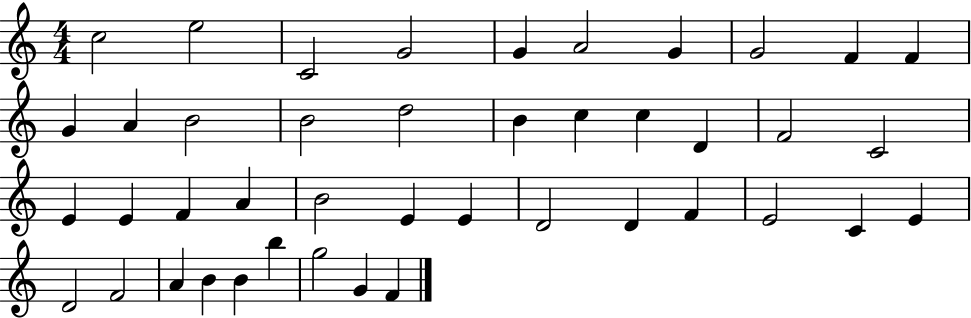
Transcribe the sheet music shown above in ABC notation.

X:1
T:
M:4/4
L:1/8
K:C
c4 e4 | C4 G4 | G2 A4 G2 | G4 F2 F2 |
G2 A2 B4 | B4 d4 | B2 c2 c2 D2 | F4 C4 |
E2 E2 F2 A2 | B4 E2 E2 | D4 D2 F2 | E4 C2 E2 |
D4 F4 | A2 B2 B2 b2 | g4 G2 F2 |]